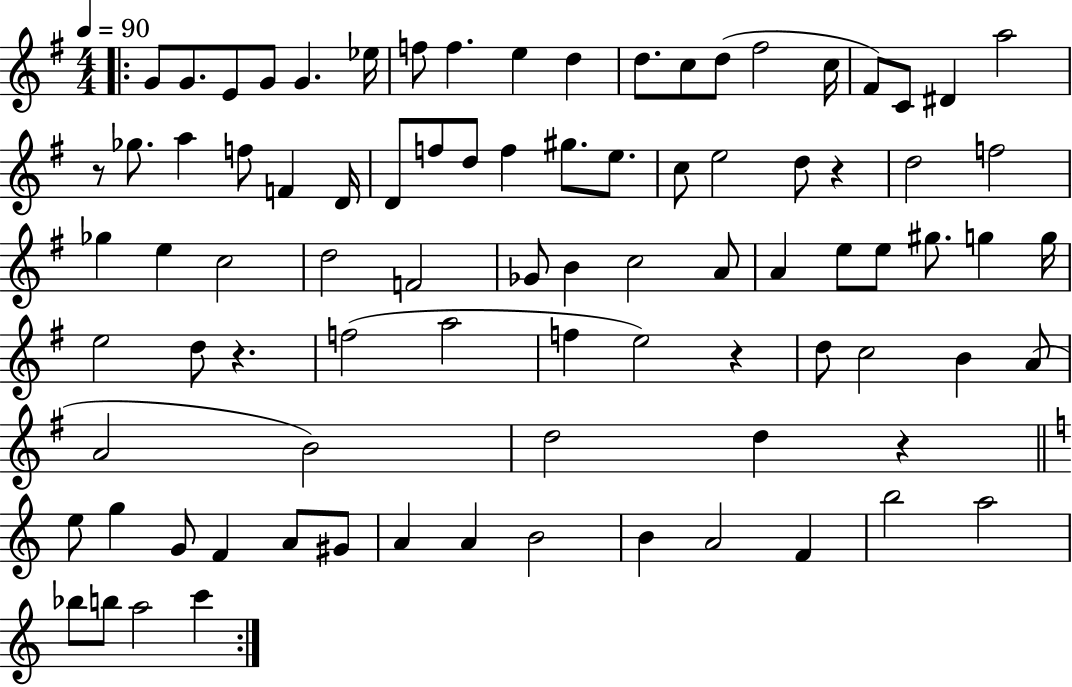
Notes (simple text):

G4/e G4/e. E4/e G4/e G4/q. Eb5/s F5/e F5/q. E5/q D5/q D5/e. C5/e D5/e F#5/h C5/s F#4/e C4/e D#4/q A5/h R/e Gb5/e. A5/q F5/e F4/q D4/s D4/e F5/e D5/e F5/q G#5/e. E5/e. C5/e E5/h D5/e R/q D5/h F5/h Gb5/q E5/q C5/h D5/h F4/h Gb4/e B4/q C5/h A4/e A4/q E5/e E5/e G#5/e. G5/q G5/s E5/h D5/e R/q. F5/h A5/h F5/q E5/h R/q D5/e C5/h B4/q A4/e A4/h B4/h D5/h D5/q R/q E5/e G5/q G4/e F4/q A4/e G#4/e A4/q A4/q B4/h B4/q A4/h F4/q B5/h A5/h Bb5/e B5/e A5/h C6/q